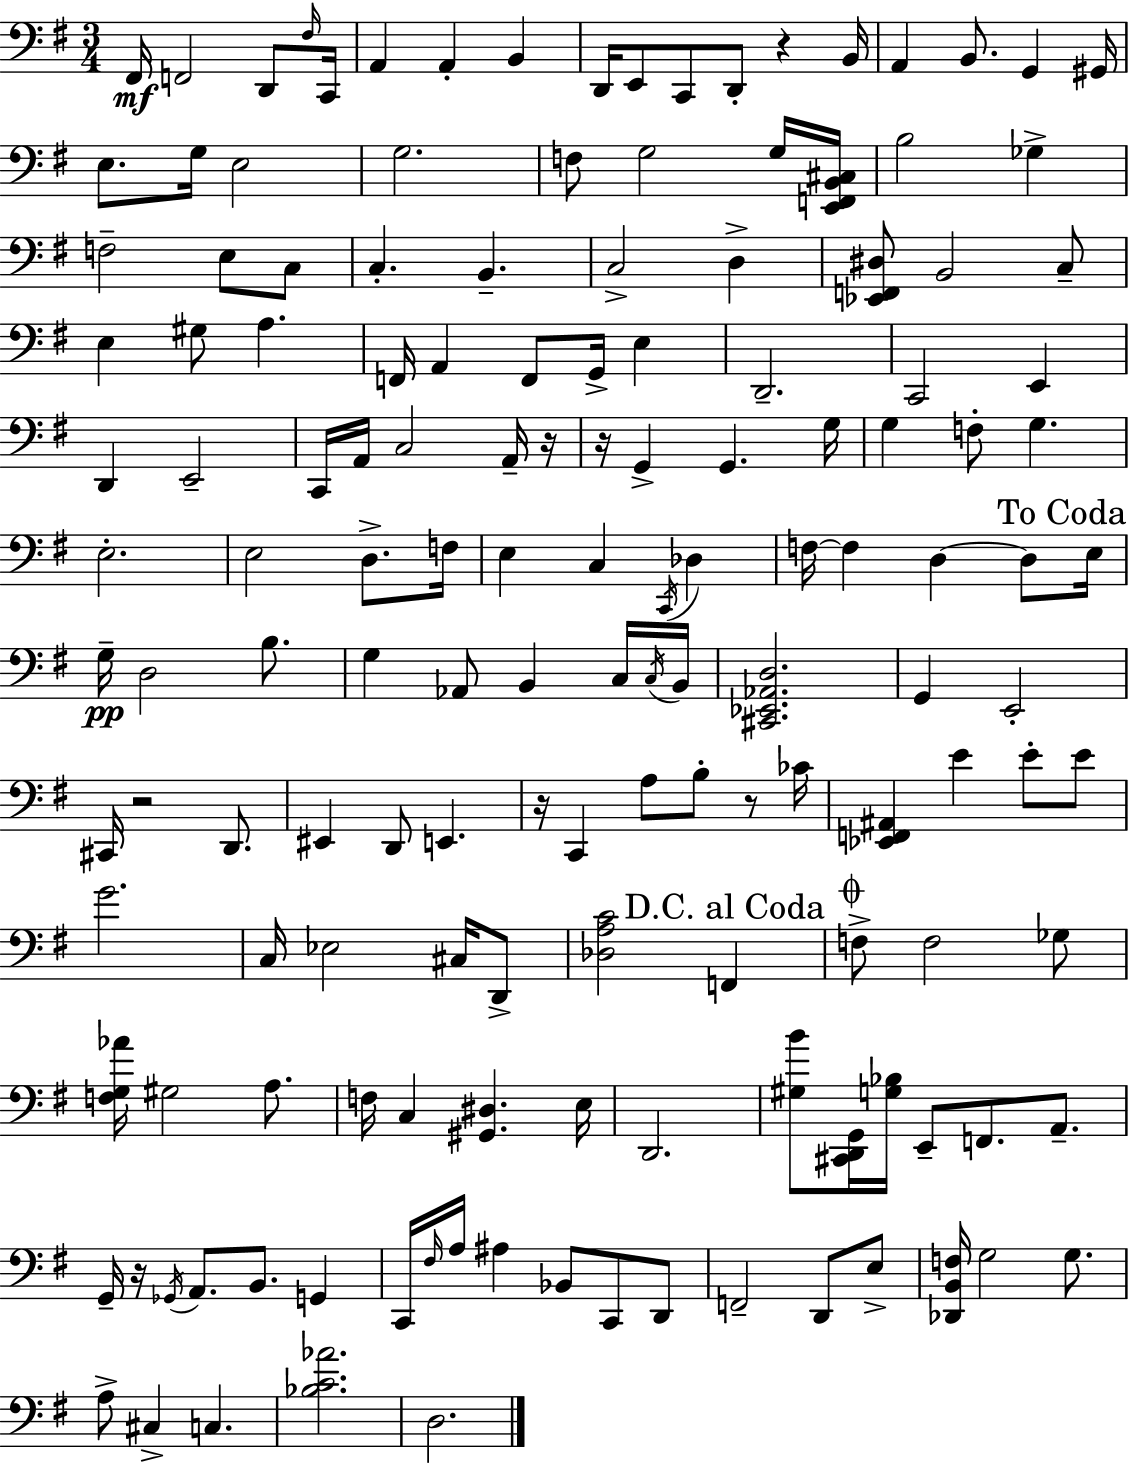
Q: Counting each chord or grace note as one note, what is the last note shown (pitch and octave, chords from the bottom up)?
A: D3